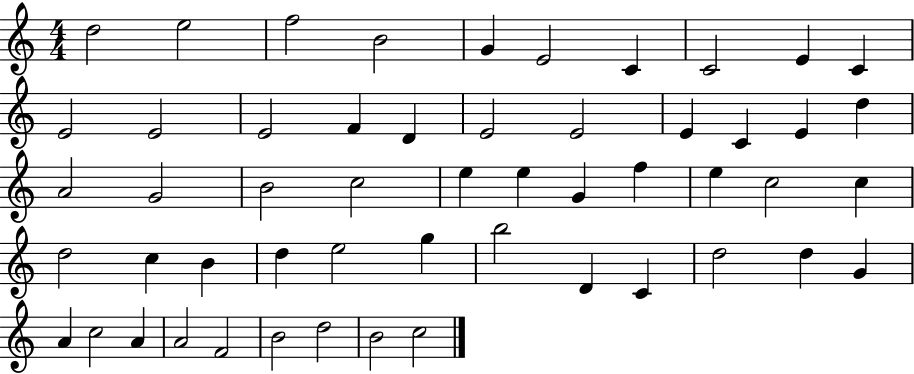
X:1
T:
M:4/4
L:1/8
K:C
d4 e4 | f4 B4 | G2 E4 C2 | C4 E2 C2 |
E4 E4 | E4 F2 D2 | E4 E4 | E2 C2 E2 d2 |
A4 G4 | B4 c4 | e2 e2 G2 f2 | e2 c4 c2 |
d4 c2 B2 | d2 e4 g2 | b4 D2 C2 | d4 d2 G2 |
A2 c4 A2 | A4 F4 | B4 d4 | B4 c4 |]